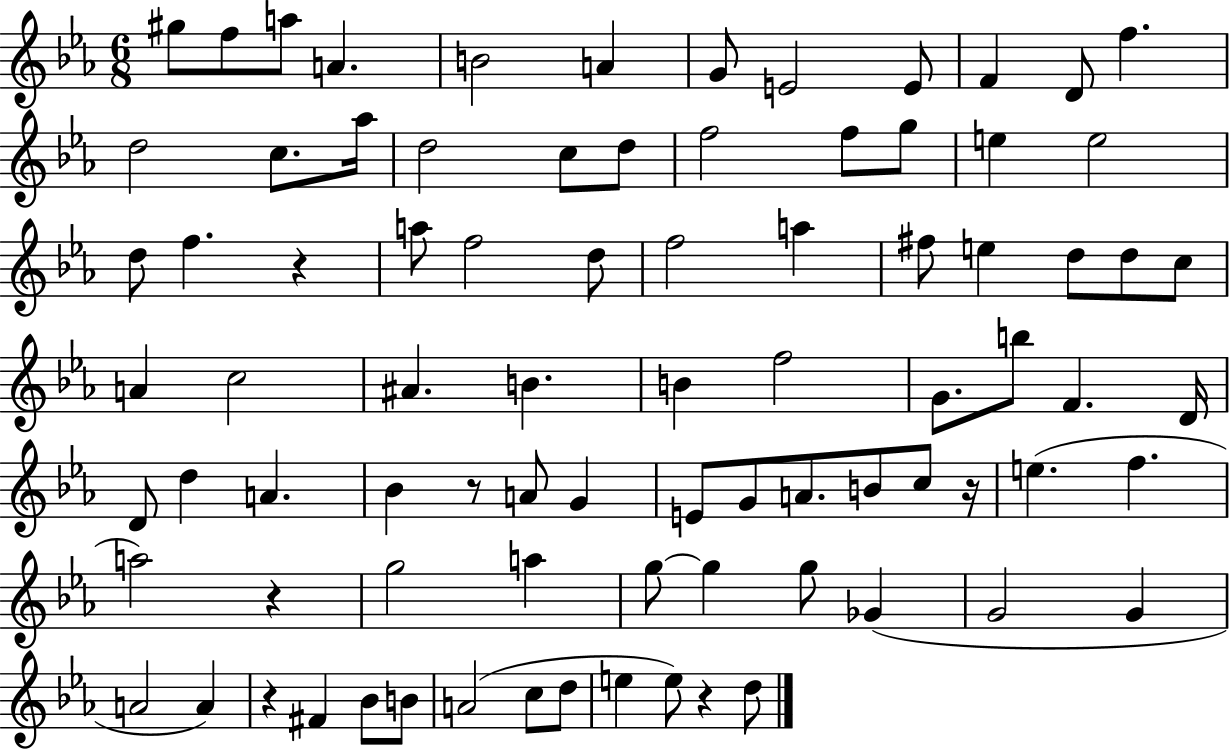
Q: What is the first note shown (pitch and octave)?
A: G#5